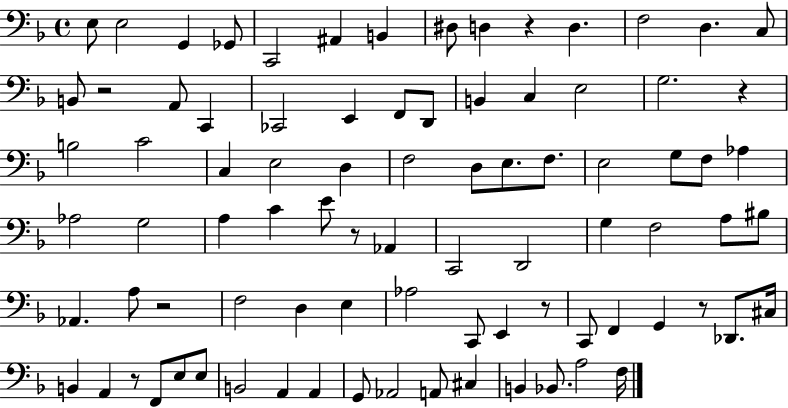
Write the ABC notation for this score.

X:1
T:
M:C
L:1/8
K:F clef=bass
E, E,4 G,,2 _G,, | C,,4 ^A,,2 =B,,2 | ^D, =D,2 z2 =D,3 | F,4 D,3 C, |
=B,, z4 A,, C,,2 | _C,,4 E,,2 F,, D,, | =B,,2 C,2 E,4 | G,6 z2 |
=B,4 C4 | C,2 E,4 D,2 | F,4 D, E,3/2 F,3/2 | E,4 G, F, _A,2 |
_A,4 G,4 | A,2 C2 E z _A,,2 | C,,4 D,,4 | G,2 F,4 A, ^B, |
_A,,3 =A, z4 | F,4 D,2 E,2 | _A,4 C,, E,,2 z | C,, F,,2 G,,2 z _D,,3/2 ^C,/2 |
=B,,2 A,,2 z F,, E, E, | =B,,4 A,,2 A,,2 | G,, _A,,4 =A,, ^C,2 | =B,,2 _B,,3/2 A,4 F,/2 |]